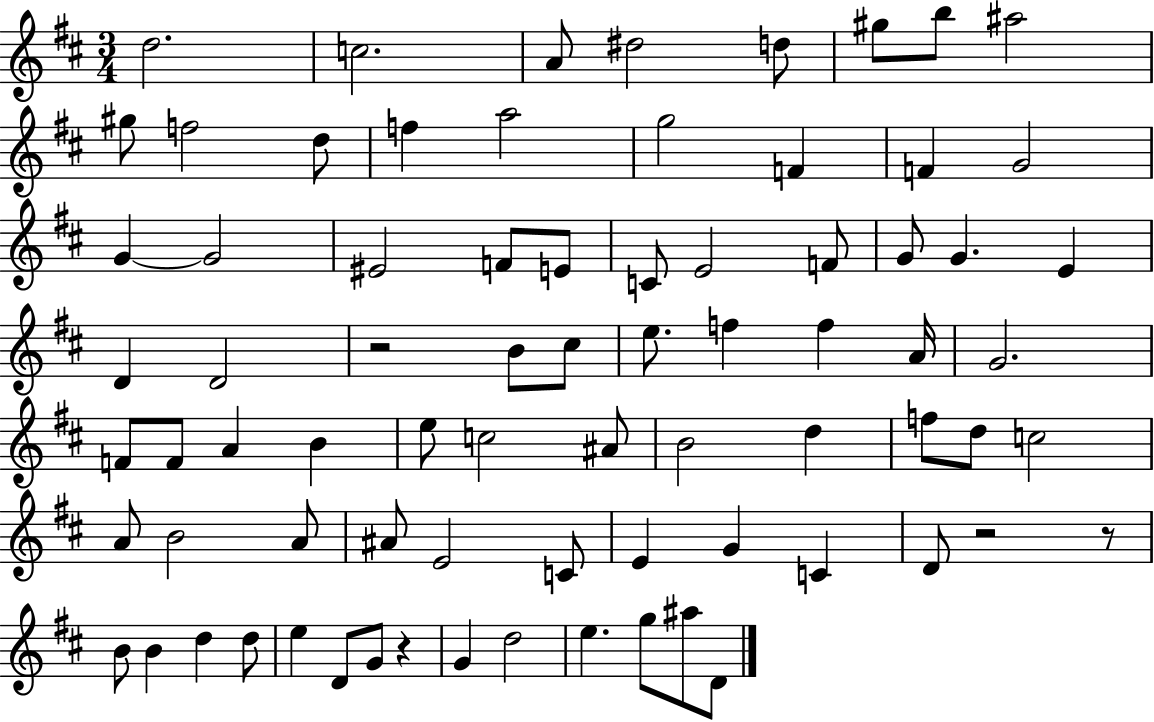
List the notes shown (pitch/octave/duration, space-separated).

D5/h. C5/h. A4/e D#5/h D5/e G#5/e B5/e A#5/h G#5/e F5/h D5/e F5/q A5/h G5/h F4/q F4/q G4/h G4/q G4/h E#4/h F4/e E4/e C4/e E4/h F4/e G4/e G4/q. E4/q D4/q D4/h R/h B4/e C#5/e E5/e. F5/q F5/q A4/s G4/h. F4/e F4/e A4/q B4/q E5/e C5/h A#4/e B4/h D5/q F5/e D5/e C5/h A4/e B4/h A4/e A#4/e E4/h C4/e E4/q G4/q C4/q D4/e R/h R/e B4/e B4/q D5/q D5/e E5/q D4/e G4/e R/q G4/q D5/h E5/q. G5/e A#5/e D4/e